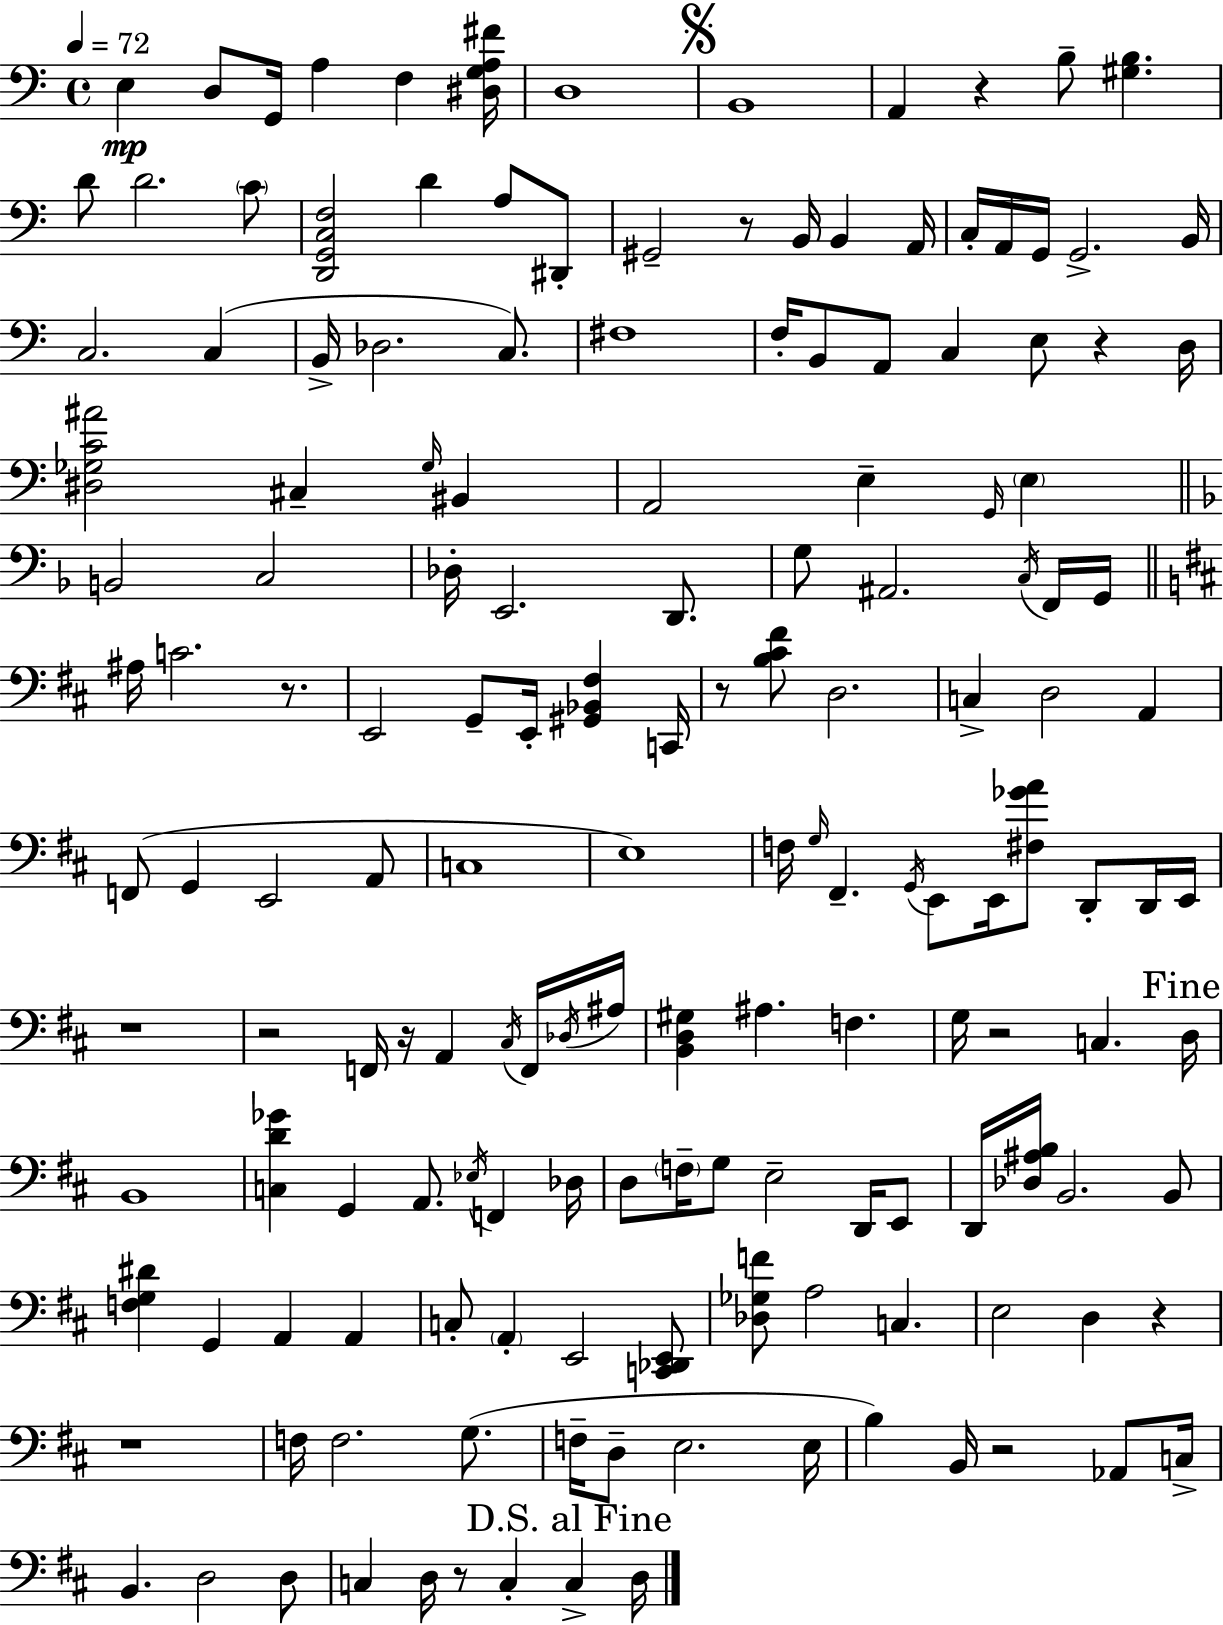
X:1
T:
M:C
L:1/8
Q:1/4=72
K:Am clef=bass
!mp!E,2 D, G,,/2 A,2 F,2 [^D,G,A,^F]/2 | D,8 !segno!| B,,8 | A,,2 z2 !tenuto!B, [^G,B,]3 |
D D6 C | [D,,G,,C,F,]4 D2 A, .^D,, | !tenuto!^G,,4 z B,,/2 B,,2 A,,/2 | .C,/2 A,,/2 G,,/2 !accent!G,,6 B,,/2 |
C,6 (C,2 | !accent!B,,/2 _D,6 C,3/2) | ^F,8 | .F,/2 B,, A,, C,2 E, z2 D,/2 |
[^D,_G,C^A]4 !tenuto!^C,2 {_G,/2} ^B,,2 | A,,4 !tenuto!E,2 {G,,/2} E,2 ||
K:F clef=bass
=B,,4 C,4 | ._D,/2 E,,6 =D,,3/2 | G, ^A,,6 {/C,/2} F,,/2 G,,/2 ||
K:Bm clef=bass
^A,/2 =C6 z3/2 | E,,4 !tenuto!G,, .E,,/2 [^G,,_B,,F,]2 =C,,/2 | z [B,CF] D,6 | !accent!=C,2 D,4 A,,2 |
(=F,, G,,2 E,,4 A,, | =C,8 | E,8) | =F,/2 {G,/2} !tenuto!^F,,3 {/G,,/2} E,, E,,/2 [^F,_GA] .D,, D,,/2 E,,/2 |
z8 | z4 =F,,/2 z/2 A,,2 {/C,/2} =F,,/2 {/_D,/2} ^A,/2 | [B,,D,^G,]2 ^A,3 =F,3 | G,/2 z4 =C,3 D,/2 "^Fine"|
B,,8 | [=C,D_G]2 =G,,2 A,,3/2 {/_E,/2} =F,,2 _D,/2 | D, !tenuto!=F,/2 G, !tenuto!E,4 D,,/2 E,, | D,,/2 [_D,^A,B,]/2 B,,6 B,, |
[=F,G,^D]2 G,,2 A,,2 A,,2 | .=C, .A,,2 E,,4 [=C,,_D,,E,,] | [_D,_G,=F] A,4 =C,3 | E,4 D,2 z2 |
z8 | =F,/2 =F,6 (G,3/2 | !tenuto!=F,/2 !tenuto!D, E,6 E,/2 | B,2) B,,/2 z4 _A,, !accent!=C,/2 |
B,,3 D,4 D, | =C,2 D,/2 z .=C,2 !accent!=C,2 D,/2 "^D.S. al Fine"|]